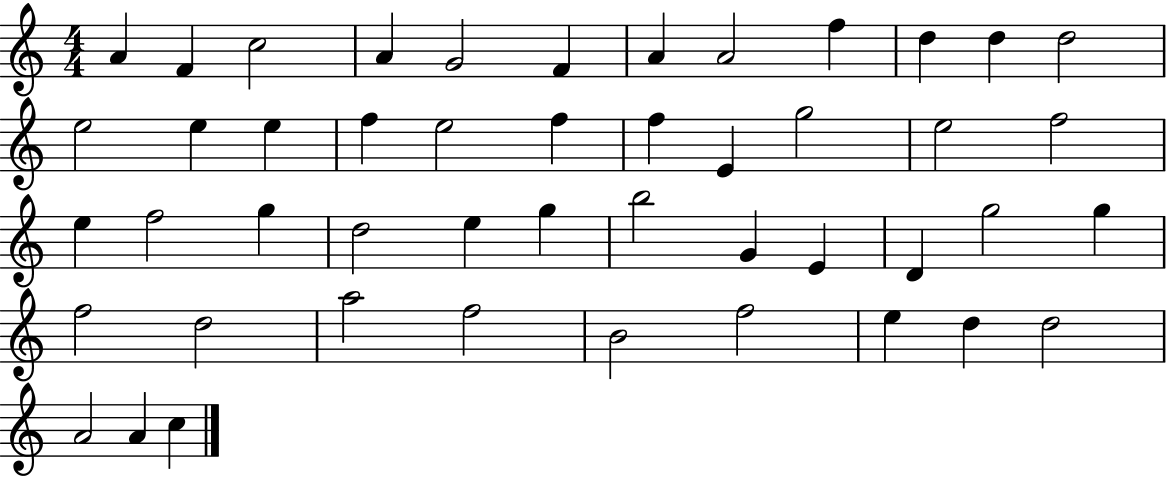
X:1
T:
M:4/4
L:1/8
K:C
A2 F2 c4 | A2 G4 F2 | A2 A4 f2 | d2 d2 d4 |
e4 e2 e2 | f2 e4 f2 | f2 E2 g4 | e4 f4 |
e2 f4 g2 | d4 e2 g2 | b4 G2 E2 | D2 g4 g2 |
f4 d4 | a4 f4 | B4 f4 | e2 d2 d4 |
A4 A2 c2 |]